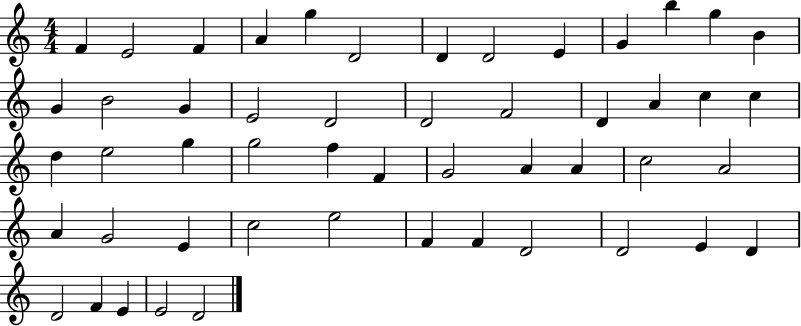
F4/q E4/h F4/q A4/q G5/q D4/h D4/q D4/h E4/q G4/q B5/q G5/q B4/q G4/q B4/h G4/q E4/h D4/h D4/h F4/h D4/q A4/q C5/q C5/q D5/q E5/h G5/q G5/h F5/q F4/q G4/h A4/q A4/q C5/h A4/h A4/q G4/h E4/q C5/h E5/h F4/q F4/q D4/h D4/h E4/q D4/q D4/h F4/q E4/q E4/h D4/h